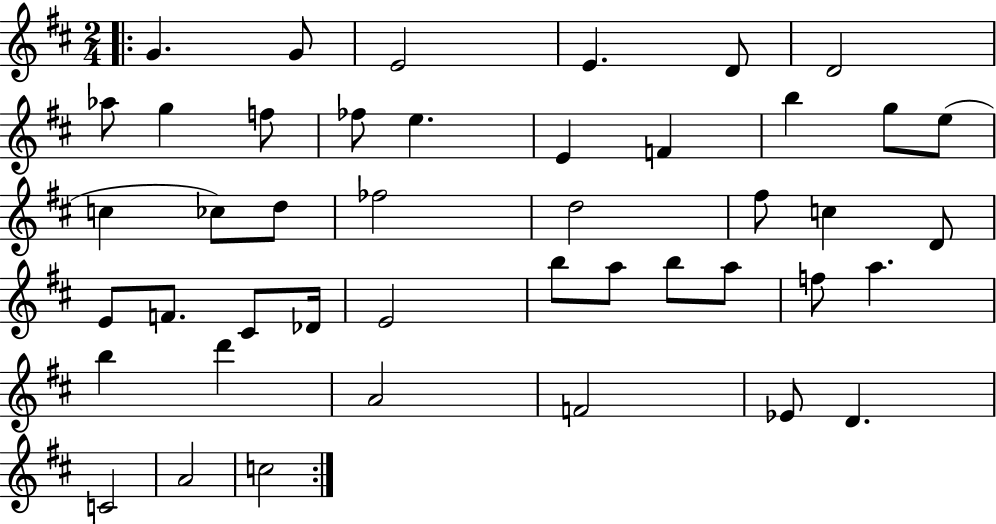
G4/q. G4/e E4/h E4/q. D4/e D4/h Ab5/e G5/q F5/e Fb5/e E5/q. E4/q F4/q B5/q G5/e E5/e C5/q Cb5/e D5/e Fb5/h D5/h F#5/e C5/q D4/e E4/e F4/e. C#4/e Db4/s E4/h B5/e A5/e B5/e A5/e F5/e A5/q. B5/q D6/q A4/h F4/h Eb4/e D4/q. C4/h A4/h C5/h